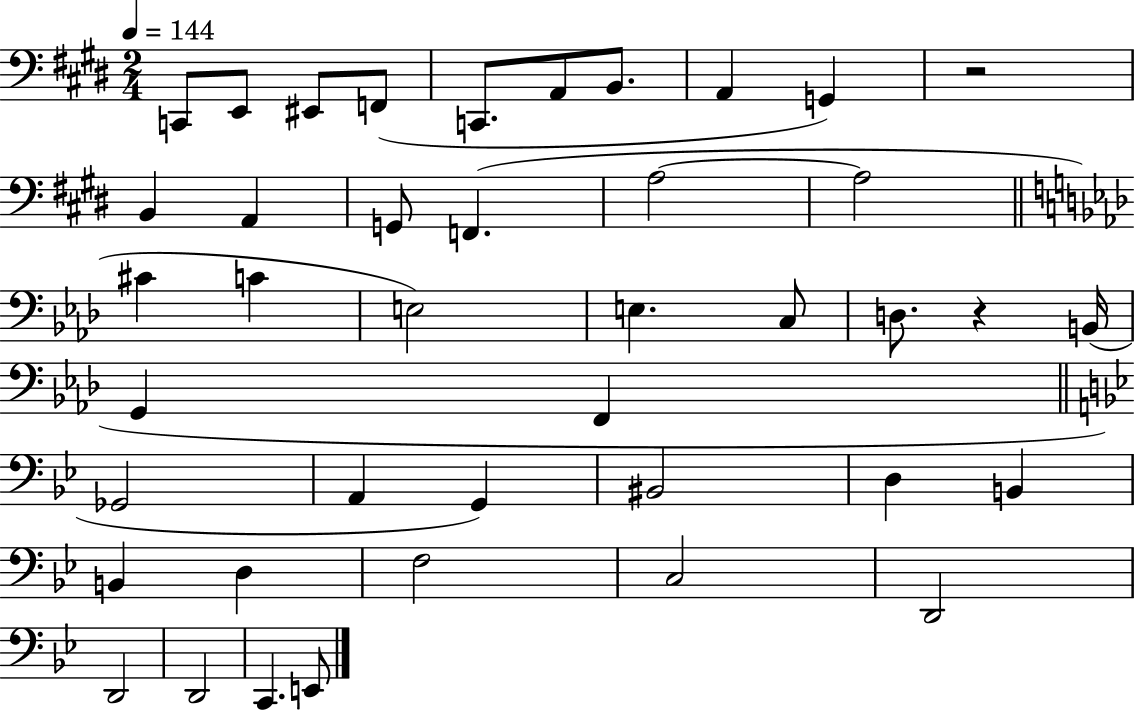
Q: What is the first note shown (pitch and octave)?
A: C2